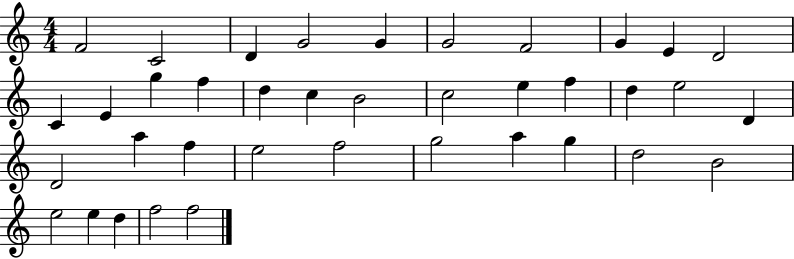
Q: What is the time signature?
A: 4/4